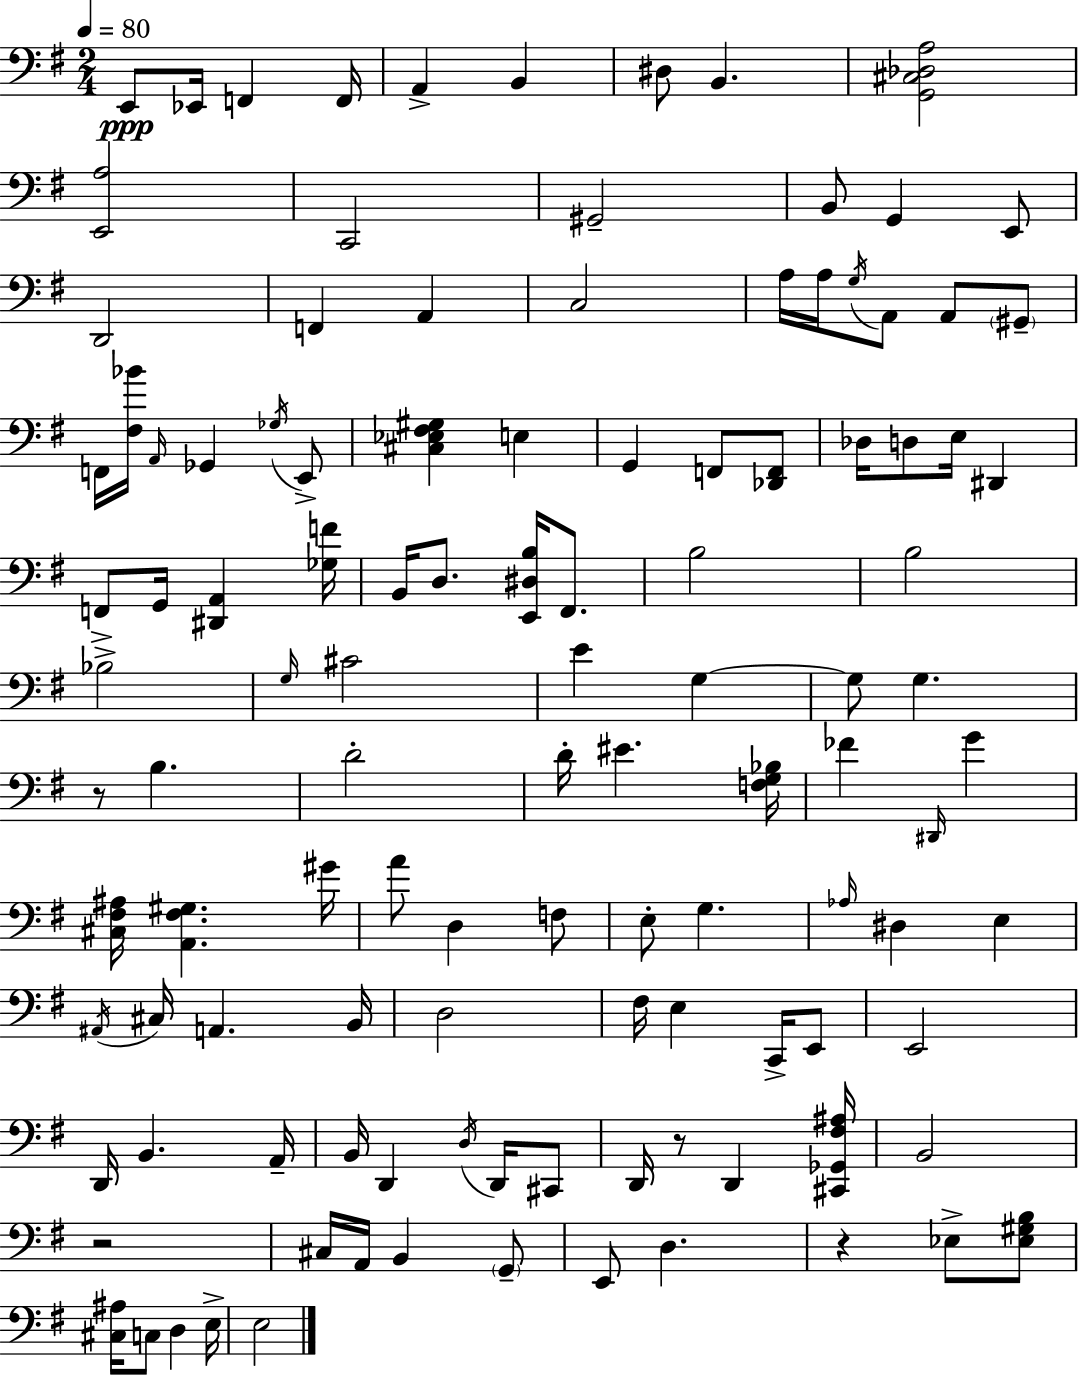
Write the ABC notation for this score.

X:1
T:
M:2/4
L:1/8
Q:1/4=80
K:G clef=bass
!ppp!E,, _E,,/2 =F,,2 =F,,/2 | !accent!A,,2 B,,2 | ^D, B,,3 | [G,,^C,_D,A,]4 |
[E,,A,]4 | C,,4 | !tenuto!^G,,4 | B,, G,,2 E,, |
D,,4 | =F,,2 A,,2 | C,4 | A,/2 A,/2 {/G,/2} A,, A,, !tenuto!^G,, |
=F,,/2 [^F,_B]/2 {A,,/2} _G,,2 {/_G,/2} !accent!E,, | [^C,_E,F,^G,]2 =E,2 | G,,2 =F,, [_D,,=F,,] | _D,/2 =D, E,/2 ^D,,2 |
!accent!=F,, G,,/2 [^D,,A,,]2 [_G,=F]/2 | B,,/2 D,3/2 [E,,^D,B,]/2 F,,3/2 | B,4 | B,4 |
!accent!_B,4 | {G,/2} ^C4 | E2 G,2- | G, G,3 |
z B,3 | .D4 | .D/2 ^E3 [=F,G,_B,]/2 | _F2 {^D,,/2} G2 |
[^C,F,^A,]/2 [=A,,F,^G,]3 ^G/2 | A D,2 =F, | .E, G,3 | {_A,/2} ^D,2 E,2 |
{/^A,,/2} ^C,/2 =A,,3 B,,/2 | D,4 | F,/2 E,2 !accent!C,,/2 E,, | E,,4 |
D,,/2 B,,3 !tenuto!A,,/2 | B,,/2 D,,2 {/D,/2} D,,/2 ^C,, | D,,/2 z D,,2 [^C,,_G,,F,^A,]/2 | B,,4 |
z4 | ^C,/2 A,,/2 B,,2 !tenuto!G,, | E,, D,3 | z2 !accent!_E, [_E,^G,B,] |
[^C,^A,]/2 =C, D,2 !accent!E,/2 | E,4 |]